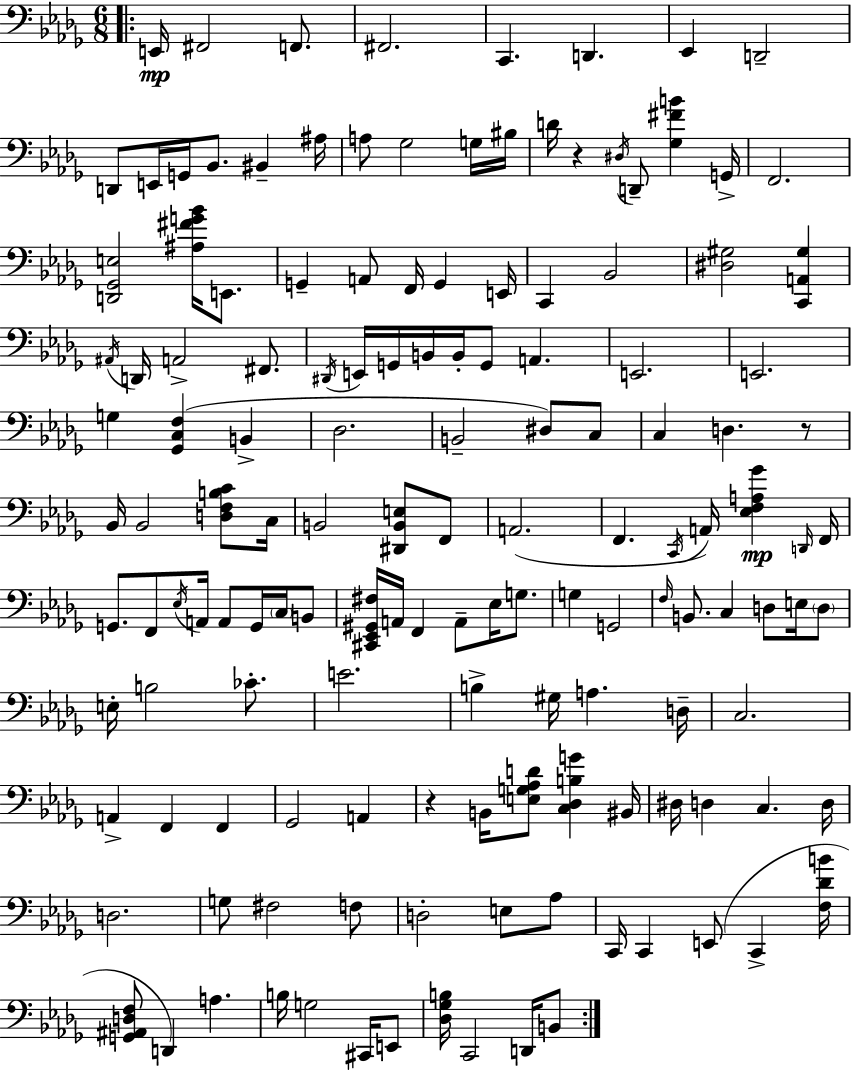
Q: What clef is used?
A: bass